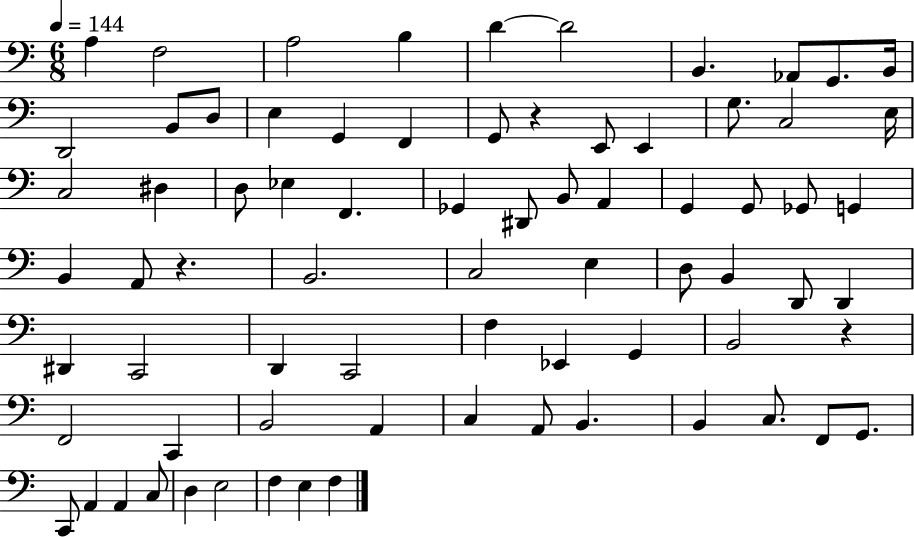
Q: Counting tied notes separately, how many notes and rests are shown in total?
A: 75